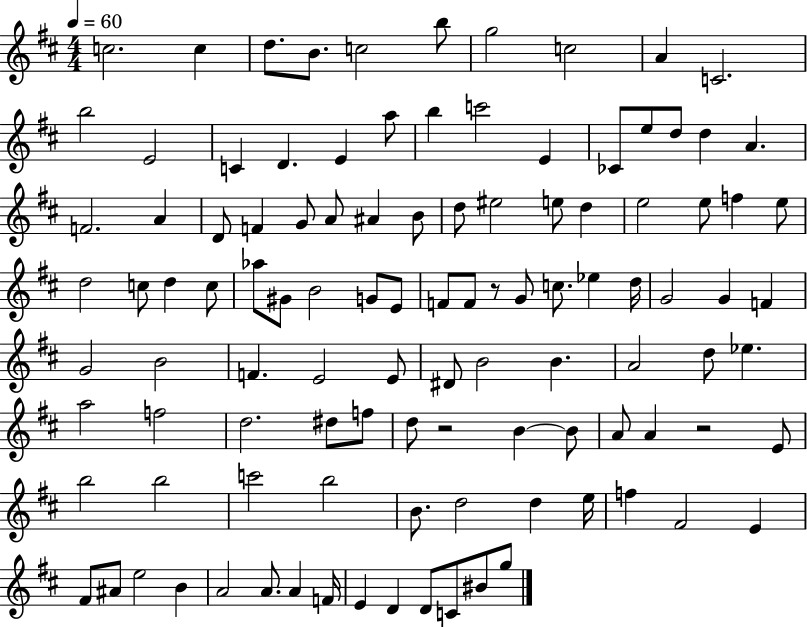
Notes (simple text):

C5/h. C5/q D5/e. B4/e. C5/h B5/e G5/h C5/h A4/q C4/h. B5/h E4/h C4/q D4/q. E4/q A5/e B5/q C6/h E4/q Cb4/e E5/e D5/e D5/q A4/q. F4/h. A4/q D4/e F4/q G4/e A4/e A#4/q B4/e D5/e E#5/h E5/e D5/q E5/h E5/e F5/q E5/e D5/h C5/e D5/q C5/e Ab5/e G#4/e B4/h G4/e E4/e F4/e F4/e R/e G4/e C5/e. Eb5/q D5/s G4/h G4/q F4/q G4/h B4/h F4/q. E4/h E4/e D#4/e B4/h B4/q. A4/h D5/e Eb5/q. A5/h F5/h D5/h. D#5/e F5/e D5/e R/h B4/q B4/e A4/e A4/q R/h E4/e B5/h B5/h C6/h B5/h B4/e. D5/h D5/q E5/s F5/q F#4/h E4/q F#4/e A#4/e E5/h B4/q A4/h A4/e. A4/q F4/s E4/q D4/q D4/e C4/e B#4/e G5/e